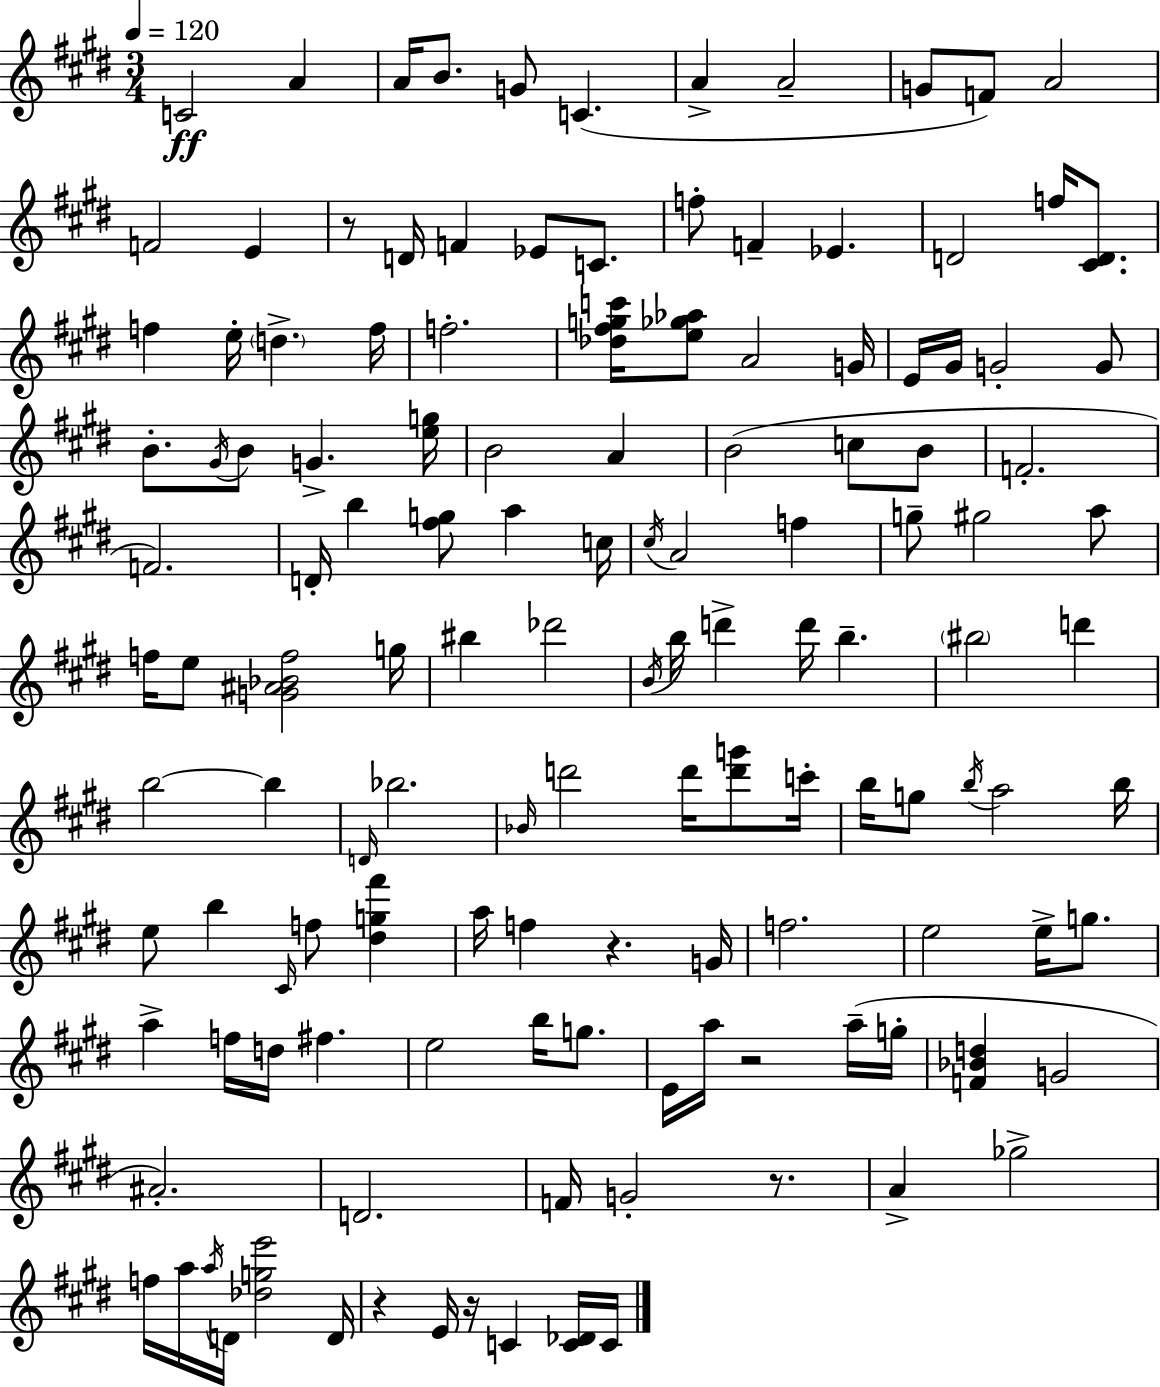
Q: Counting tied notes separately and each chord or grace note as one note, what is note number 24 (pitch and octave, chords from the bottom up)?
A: F5